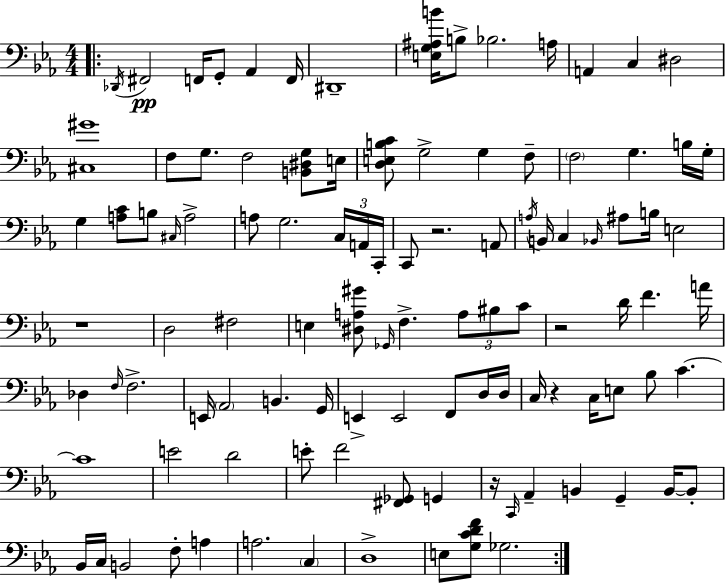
X:1
T:
M:4/4
L:1/8
K:Eb clef=bass
|: {/_D,,/2} !pp!^F,,4 =F,,/2 .G,, A,,2 =F,,/2 | !tenuto!^D,,8 | [=E,G,^A,=B]/2 !accent!=B, _B,6 =A,/2 | =A,,2 C,2 ^D,4 |
[^C,^G]8 | F, G,3/2 F,4 [=B,,^D,G,] =E,/2 | [D,=E,=B,C] !accent!G,4 G,2 !tenuto!F, | F,4 G,3 =B,/2 .G,/2 |
G,2 [=A,C] =B, {^C,/2} !accent!=A,4 | =A, G,6 (3C,/2 =A,,/2 .C,,/2 | C,, z6 =A,, | {/=A,/2} =B,,/2 C,2 {_B,,/2} ^A, =B,/2 =E,4 |
z8 | D,4 ^F,4 | =E,2 [^D,=A,^G] {_G,,/2} !accent!F,3 (3=A, ^B, C | z4 D/2 F3 =A/2 |
_D,2 {F,/2} !accent!F,6 | =E,,/2 A,,4 =B,,3 G,,/2 | !accent!=E,,2 =E,,4 F,, D,/2 D,/2 | C,/2 z2 C,/2 =E, B, C3- |
C8 | =E4 D4 | .=E F4 [^F,,_G,,] =G,,2 | z/2 {C,,/2} !tenuto!A,,2 =B,,2 !tenuto!G,,2 =B,,/2- .=B,, |
B,,/2 C,/2 =B,,4 .F, =A,2 | =A,6 C,2 | !accent!D,8 | =E, [G,CDF] _G,6 :|